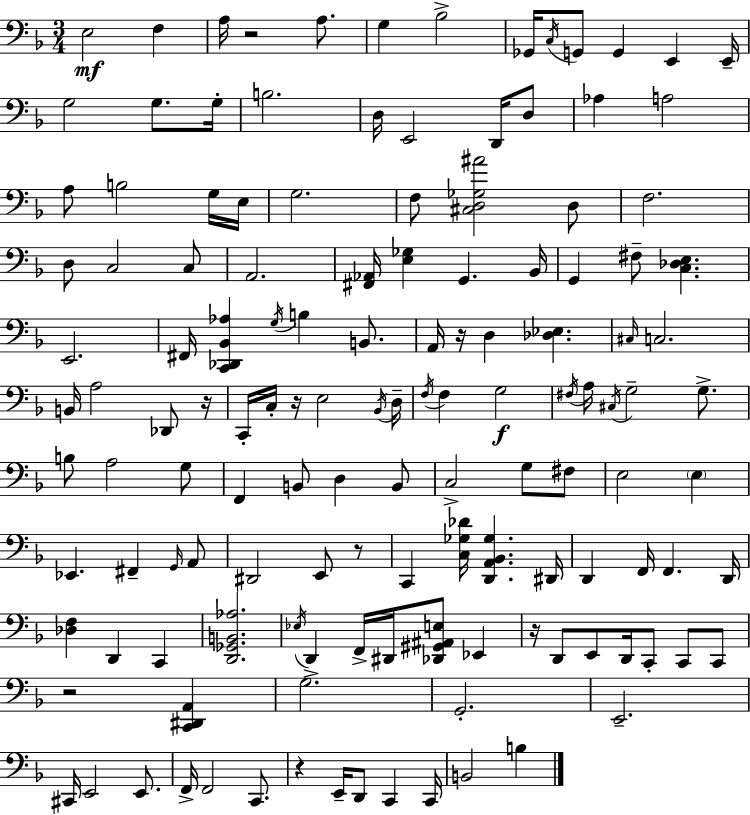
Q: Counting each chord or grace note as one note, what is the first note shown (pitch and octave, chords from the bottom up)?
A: E3